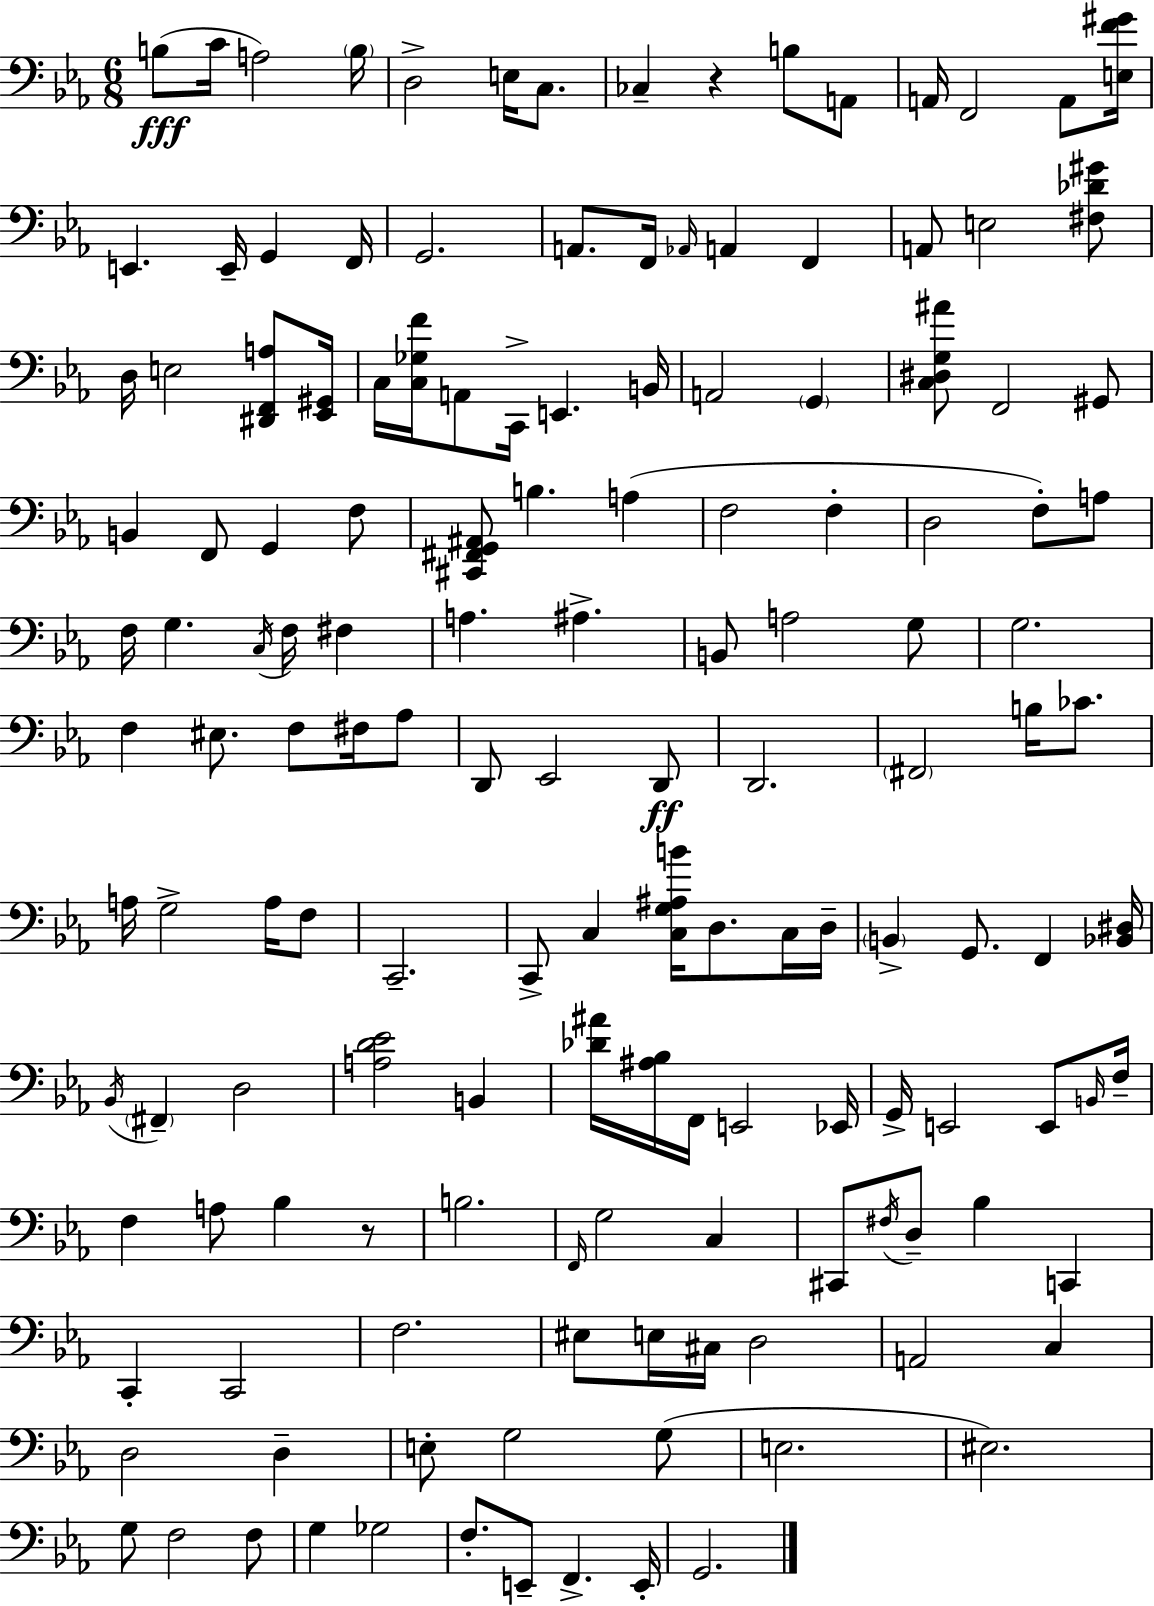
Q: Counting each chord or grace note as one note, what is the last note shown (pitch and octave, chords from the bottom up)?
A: G2